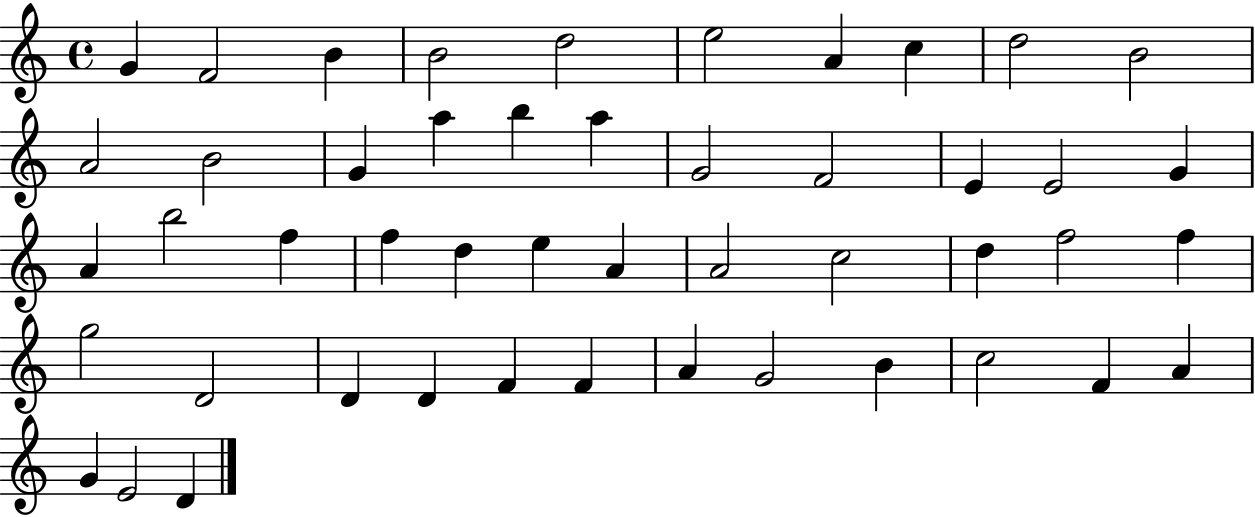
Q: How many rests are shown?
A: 0